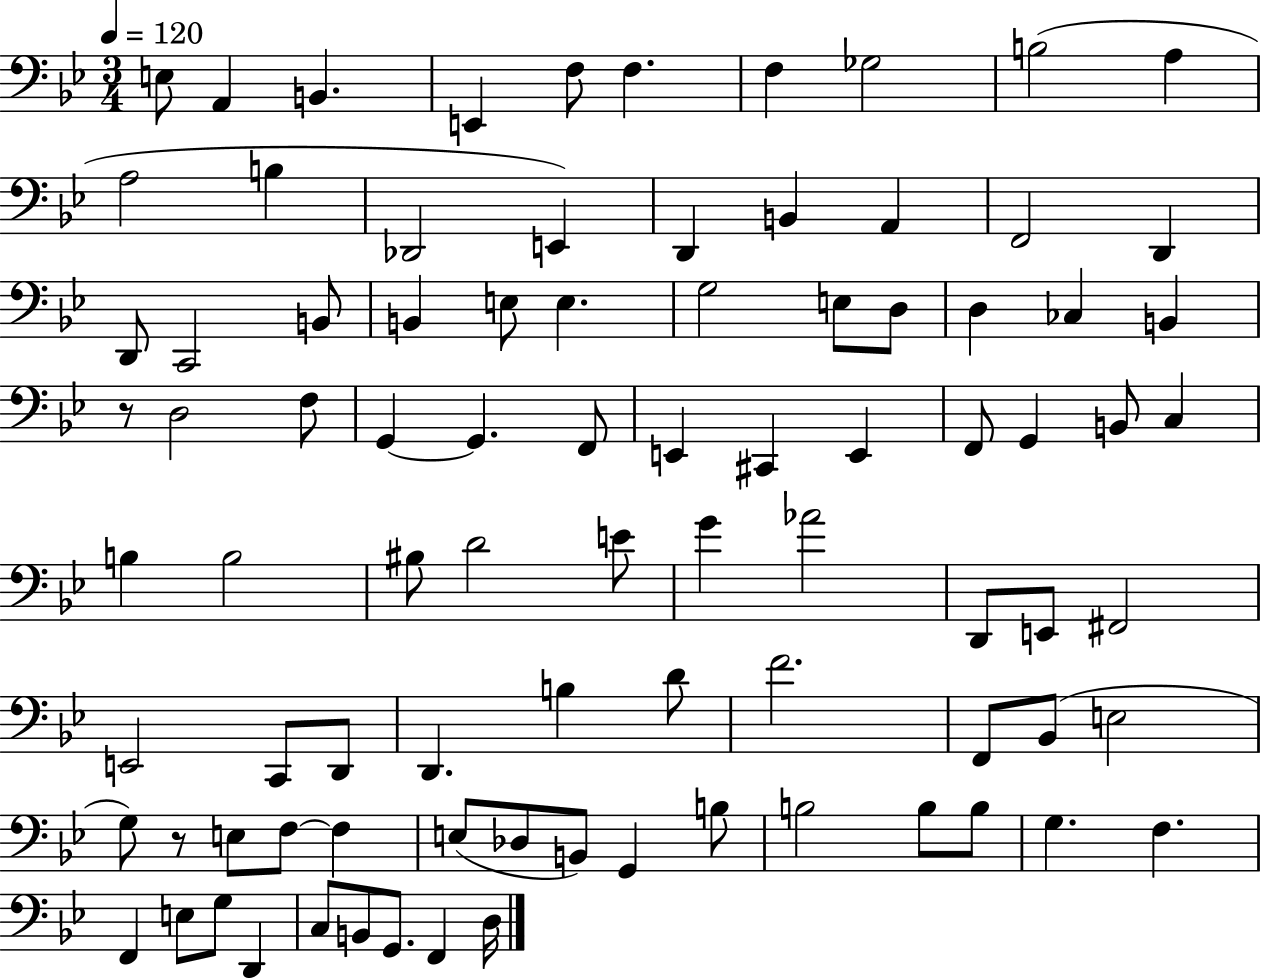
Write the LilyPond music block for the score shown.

{
  \clef bass
  \numericTimeSignature
  \time 3/4
  \key bes \major
  \tempo 4 = 120
  e8 a,4 b,4. | e,4 f8 f4. | f4 ges2 | b2( a4 | \break a2 b4 | des,2 e,4) | d,4 b,4 a,4 | f,2 d,4 | \break d,8 c,2 b,8 | b,4 e8 e4. | g2 e8 d8 | d4 ces4 b,4 | \break r8 d2 f8 | g,4~ g,4. f,8 | e,4 cis,4 e,4 | f,8 g,4 b,8 c4 | \break b4 b2 | bis8 d'2 e'8 | g'4 aes'2 | d,8 e,8 fis,2 | \break e,2 c,8 d,8 | d,4. b4 d'8 | f'2. | f,8 bes,8( e2 | \break g8) r8 e8 f8~ f4 | e8( des8 b,8) g,4 b8 | b2 b8 b8 | g4. f4. | \break f,4 e8 g8 d,4 | c8 b,8 g,8. f,4 d16 | \bar "|."
}